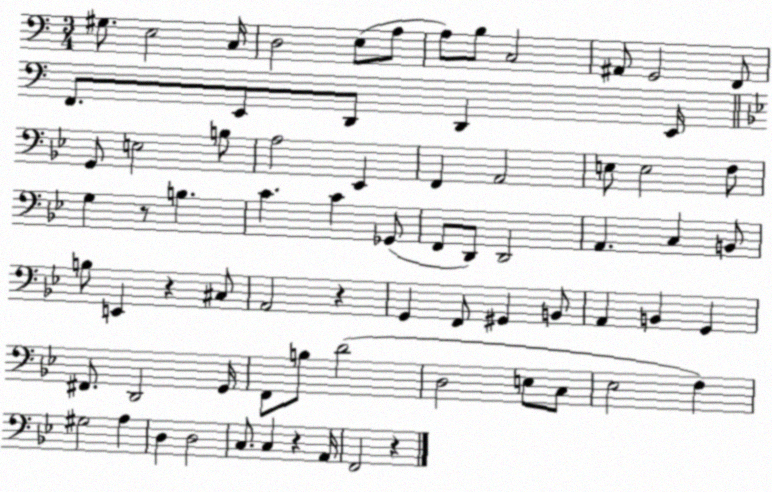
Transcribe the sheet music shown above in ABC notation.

X:1
T:
M:3/4
L:1/8
K:C clef=bass
^G,3/2 E,4 C,/2 | D,4 (E, A, | A,) B, C,4 | ^A,, G,,4 F,, |
F,,3/2 E,, D,, D,,2 E,,/2 ||
K:Gm clef=bass
G,, =E,4 =B, | A,4 E,,2 | F,,2 A,,4 | =E, =E,4 F, |
G,2 z =B,3 | C3 C2 (_G,, | F,, D,,) D,,4 | A,,3 C,2 =B,, |
=B, =E,,2 z2 ^C, | A,,4 z2 | G,,2 F,, ^G,,2 =B,, | A,,2 =B,,2 G,,2 |
^F,,3/2 D,,4 G,,/2 | F,, =B, (D4 | D,4 =E, C, | E,4 F,2) |
^G,4 A,2 | D,2 D,4 | C,3/2 C,2 z2 A,,/2 | F,,4 z2 |]